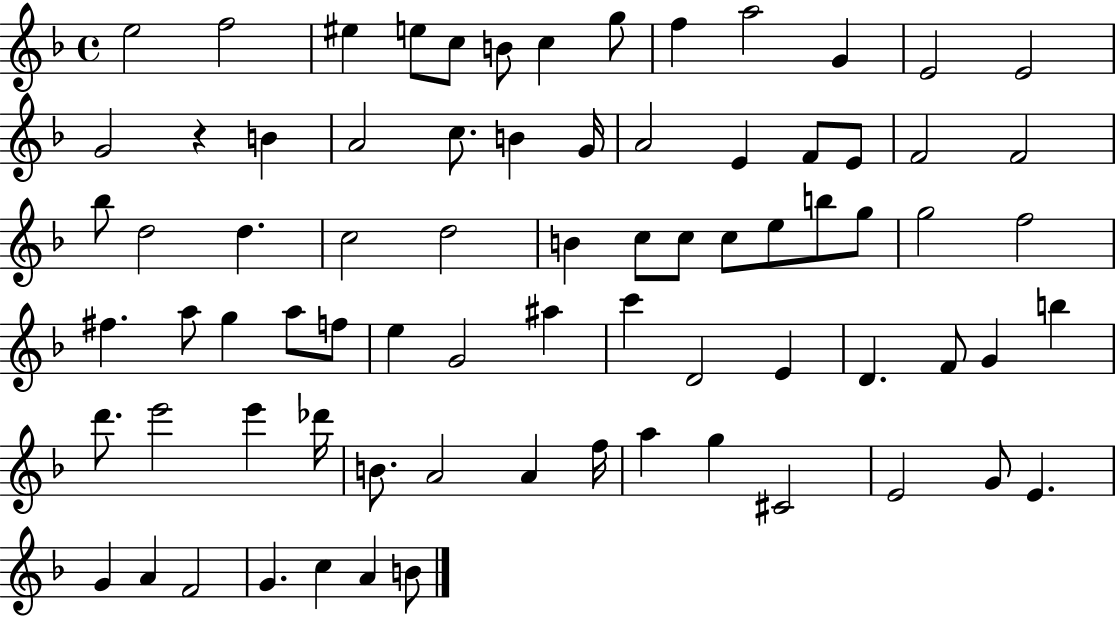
X:1
T:
M:C
L:1/8
K:F
e4 f4 | ^e2 =e c =B c2 g | f2 a4 G2 | E4 E4 |
G4 z2 =B2 | A4 c3/2 =B2 G/2 | A4 E2 F E | F4 F4 |
b d4 d3 | c4 d4 | =B2 c c c e =b g | g4 f4 |
^f3 a g2 a =f | e2 G4 ^a2 | c'2 D4 E2 | D3 F G2 =b2 |
d'3/2 e'4 e'2 _d'/2 | =B3/2 A4 A2 f/2 | a2 g2 ^C4 | E4 G E3 |
G2 A2 F4 | G3 c2 A2 =B |]